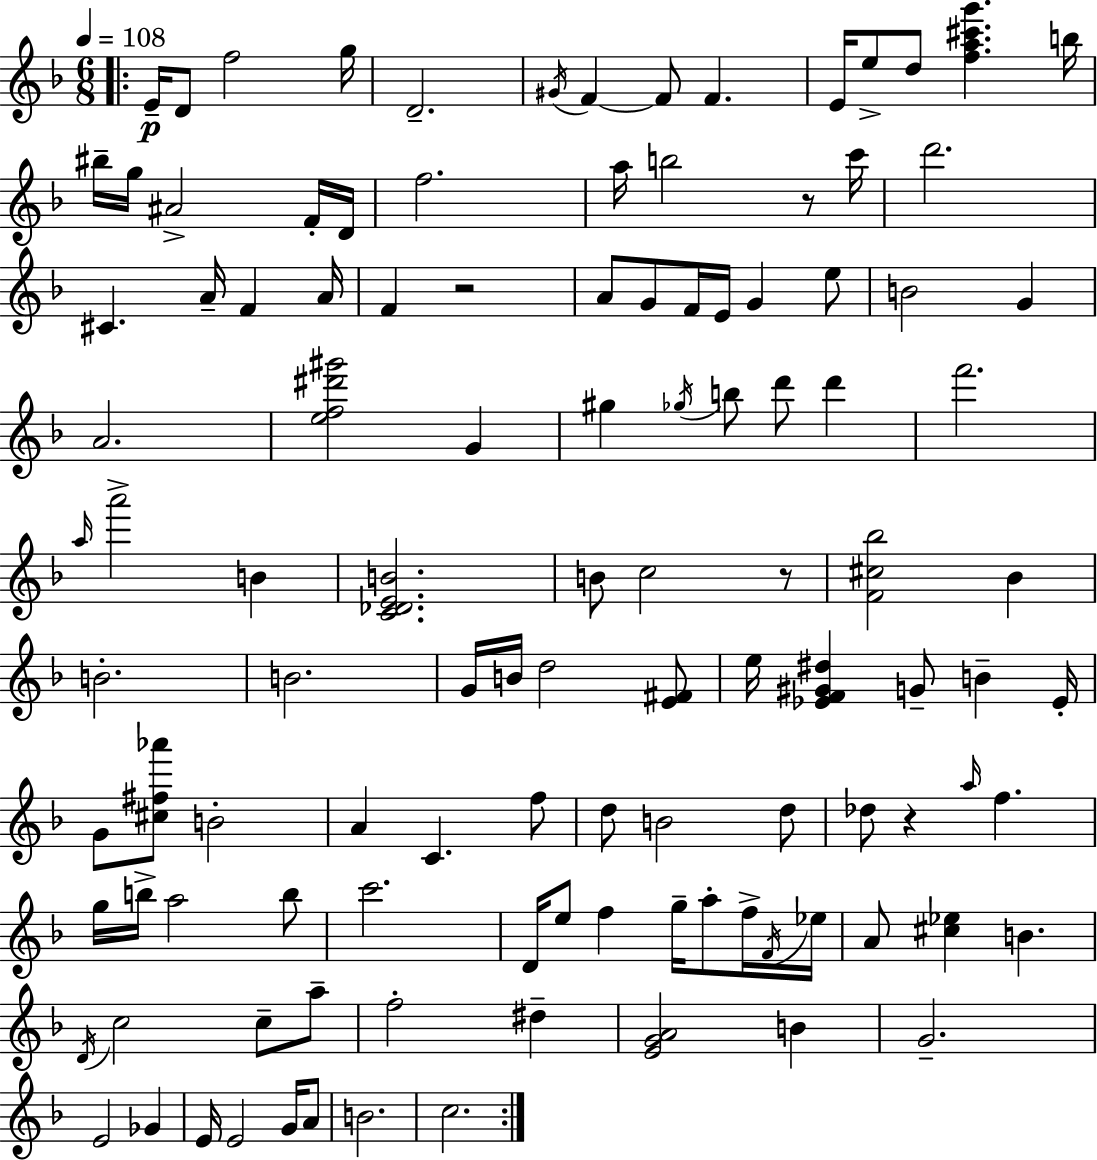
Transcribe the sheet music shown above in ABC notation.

X:1
T:
M:6/8
L:1/8
Q:1/4=108
K:F
|: !p!!tenuto!E/2 D f4 g/2 | !tenuto!D6 | {/^G/2} F2- F F3 | E/2 !accent!e d [fa^c'g']3 =b/2 |
!tenuto!^b/2 g/2 !accent!^A4 .F/2 D/2 | f6 | a/2 =b4 z c'/2 | d'6 |
^C3 !tenuto!A/2 F2 A/2 | F2 z4 | A G F/2 E/2 G2 e | =B4 G2 |
A6 | [ef^d'^g']4 =G2 | ^g2 {/_g/2} =b d' d'2 | f'6 |
{a/2} !accent!a'4 =B2 | [C_DE=B]6 | =B c4 z | [F^cb]4 B2 |
.=B6 | =B6 | G/2 =B/2 d4 [E^F] | e/2 [_EF^G^d]2 !tenuto!=G !tenuto!=B2 ._E/2 |
G [^c^f_a'] .=B4 | A2 C3 f | d =B4 d | _d z2 {a/2} f3 |
g/2 !accent!=b/2 a4 =b | c'6 | D/2 e f2 !tenuto!g/2 .a !accent!f/2 {/F/2} _e/2 | A [^c_e]2 =B3 |
{/D/2} c4 !tenuto!c !tenuto!a | .f4 !tenuto!^d2 | [EGA]4 =B2 | !tenuto!G6 |
E4 _G2 | E/2 E4 G/2 A | =B6 | c6 :|